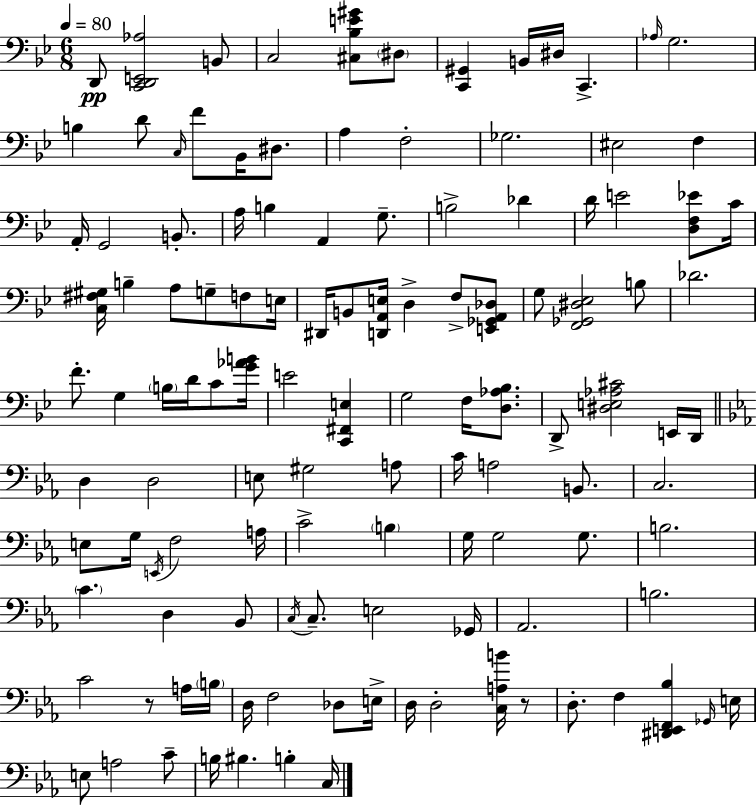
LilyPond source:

{
  \clef bass
  \numericTimeSignature
  \time 6/8
  \key g \minor
  \tempo 4 = 80
  d,8\pp <c, d, e, aes>2 b,8 | c2 <cis bes e' gis'>8 \parenthesize dis8 | <c, gis,>4 b,16 dis16 c,4.-> | \grace { aes16 } g2. | \break b4 d'8 \grace { c16 } f'8 bes,16 dis8. | a4 f2-. | ges2. | eis2 f4 | \break a,16-. g,2 b,8.-. | a16 b4 a,4 g8.-- | b2-> des'4 | d'16 e'2 <d f ees'>8 c'16 | \break <c fis gis>16 b4-- a8 g8-- f8 e16 | dis,16 b,8 <d, a, e>16 d4-> f8-> <e, ges, a, des>8 | g8 <f, ges, dis ees>2 b8 | des'2. | \break f'8.-. g4 \parenthesize b16 d'16 c'8 <g' aes' b'>16 | e'2 <c, fis, e>4 | g2 f16 <d aes bes>8. | d,8-> <dis e aes cis'>2 e,16 d,16 | \break \bar "||" \break \key c \minor d4 d2 | e8 gis2 a8 | c'16 a2 b,8. | c2. | \break e8 g16 \acciaccatura { e,16 } f2 a16 | c'2-> \parenthesize b4 | g16 g2 g8. | b2. | \break \parenthesize c'4. d4 bes,8 | \acciaccatura { c16 } c8.-- e2 ges,16 | aes,2. | b2. | \break c'2 r8 a16 \parenthesize b16 | d16 f2 des8 e16-> | d16 d2-. <c a b'>16 r8 | d8.-. f4 <dis, e, f, bes>4 \grace { ges,16 } e16 | \break e8 a2 c'8-- | b16 bis4. b4-. c16 | \bar "|."
}